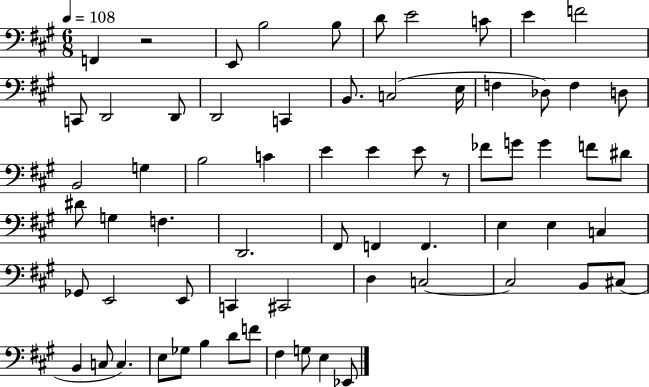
X:1
T:
M:6/8
L:1/8
Q:1/4=108
K:A clef=bass
=F,,2 z4 | E,, B,4 B, | D E4 =C | E2 =F4 |
=C,, D,,4 D,, | D,,4 =C,,2 | B,,3/2 (=C,4 E,/2 | =F,2 _D,) =F,2 =D, |
B,,4 =G,2 | B,4 =C2 | E2 E2 E z | _F =G =G2 =F ^D |
^D =G,2 =F,3 | D,,6 | F,, =F,,2 =F,,3 | E,2 E,2 =C,2 |
_G,, E,,4 E,, | =C,,2 ^C,,4 | D,2 =C,4- | =C,4 B,, (^C, |
B,,2 =C, =C,3) | E, _G, B,2 D =F | F,2 =G, E,2 _E,, |]